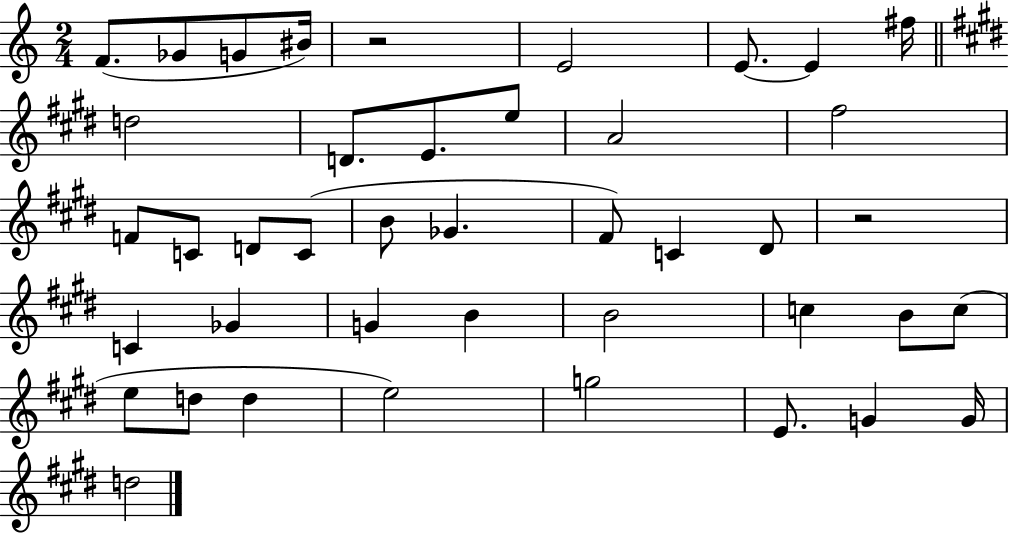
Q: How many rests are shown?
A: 2